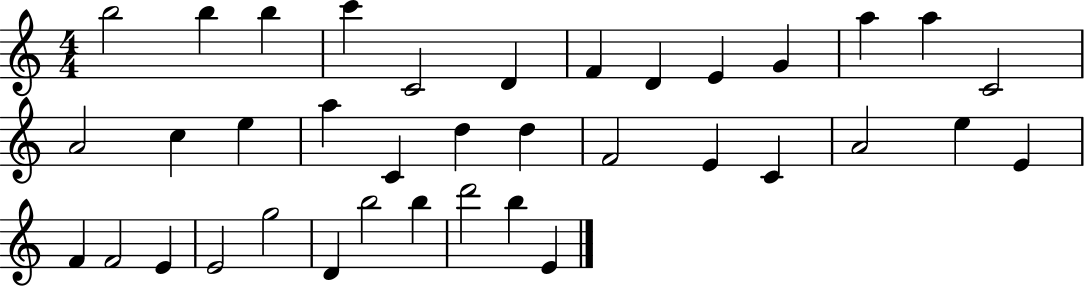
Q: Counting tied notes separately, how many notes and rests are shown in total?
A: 37